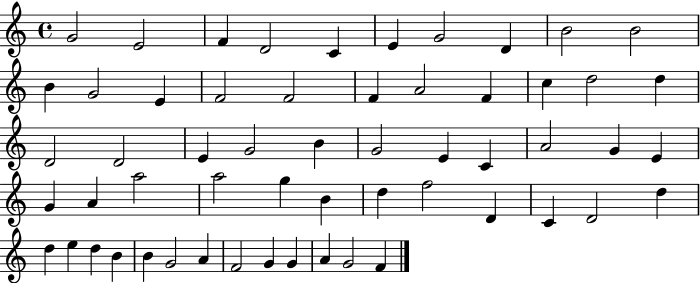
G4/h E4/h F4/q D4/h C4/q E4/q G4/h D4/q B4/h B4/h B4/q G4/h E4/q F4/h F4/h F4/q A4/h F4/q C5/q D5/h D5/q D4/h D4/h E4/q G4/h B4/q G4/h E4/q C4/q A4/h G4/q E4/q G4/q A4/q A5/h A5/h G5/q B4/q D5/q F5/h D4/q C4/q D4/h D5/q D5/q E5/q D5/q B4/q B4/q G4/h A4/q F4/h G4/q G4/q A4/q G4/h F4/q